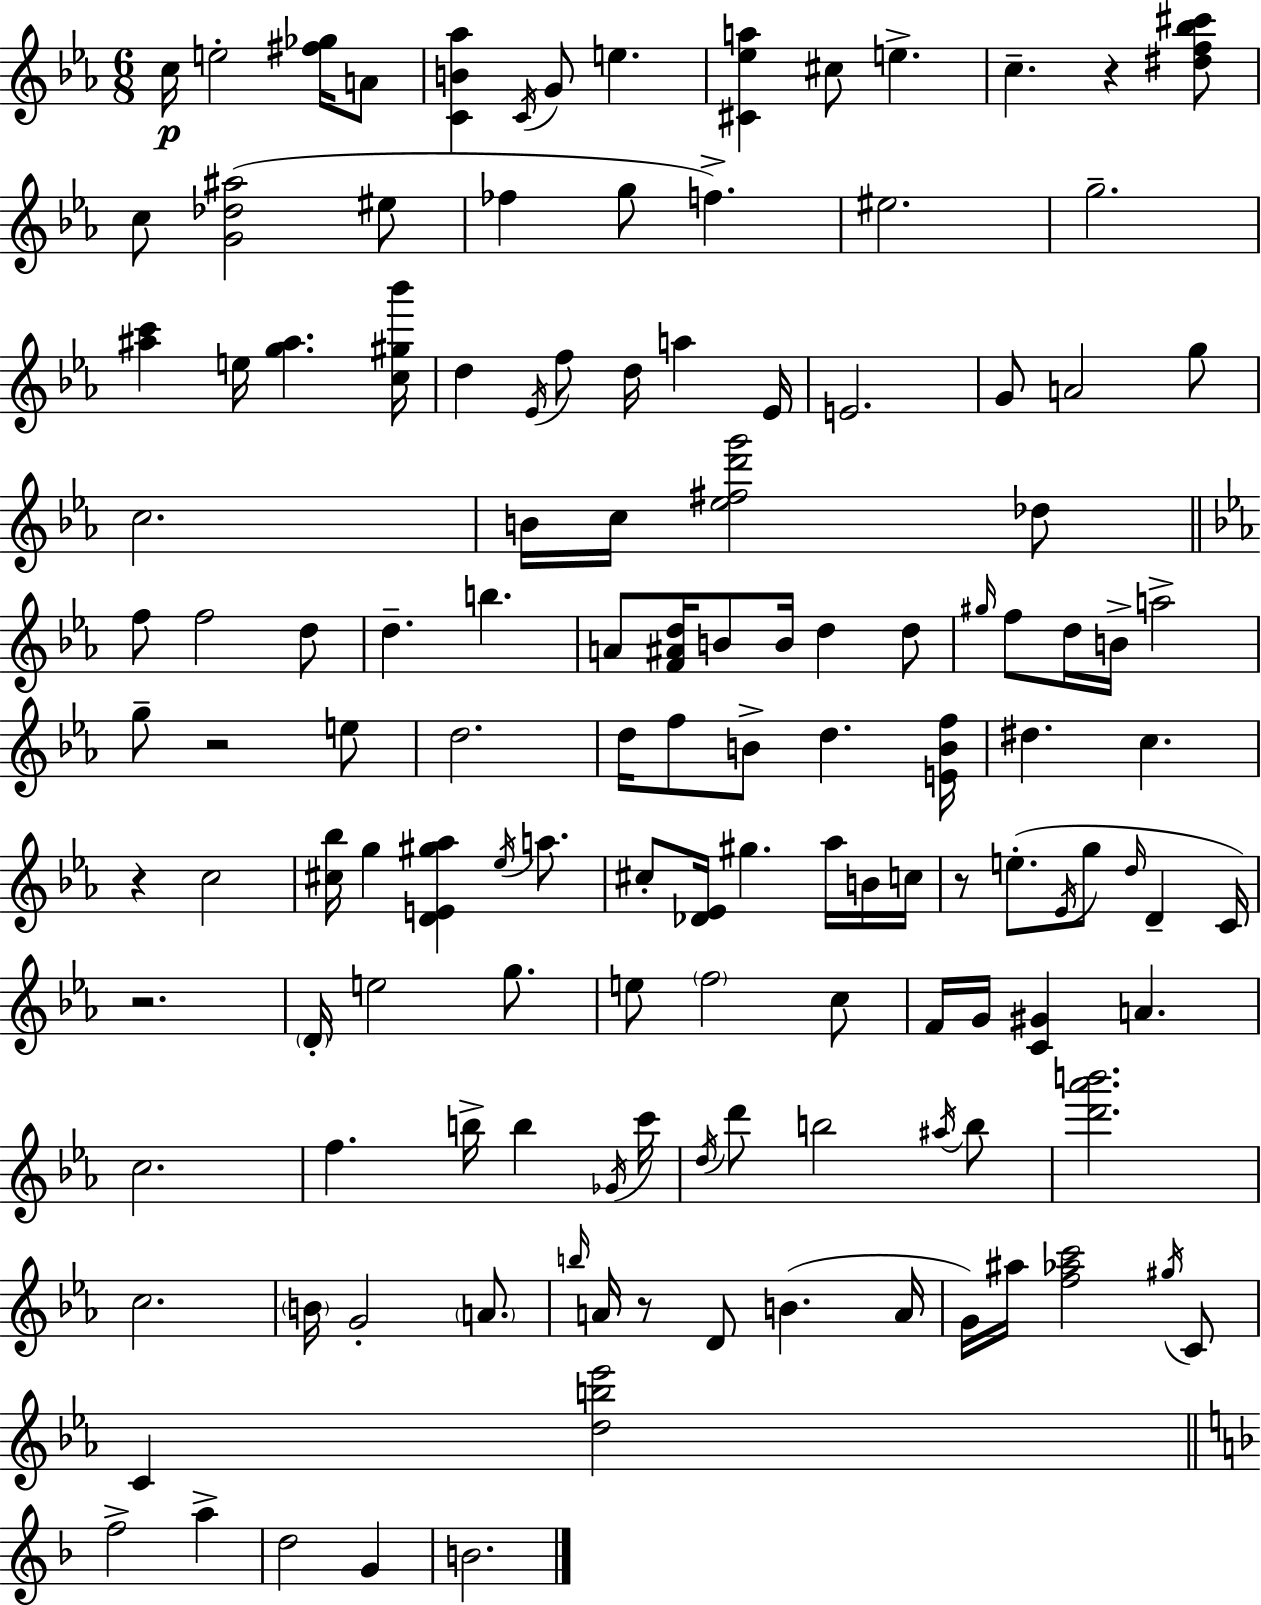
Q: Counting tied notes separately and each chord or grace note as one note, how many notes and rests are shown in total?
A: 133